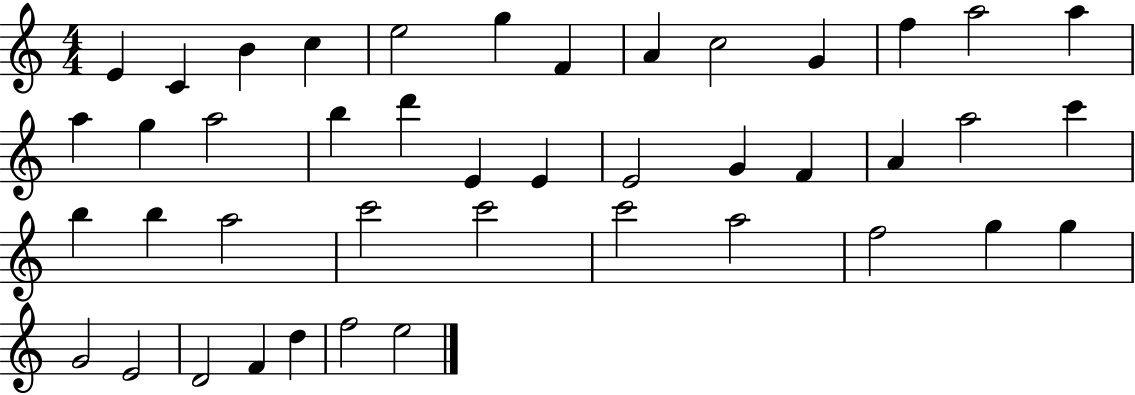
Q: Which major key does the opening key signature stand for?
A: C major